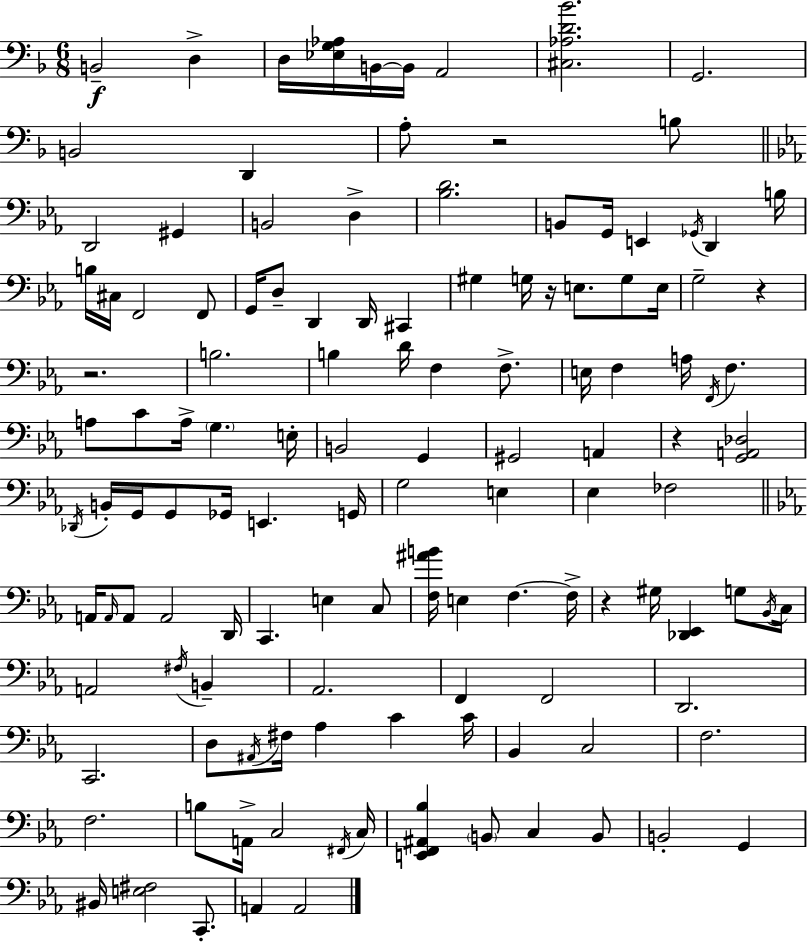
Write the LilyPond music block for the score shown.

{
  \clef bass
  \numericTimeSignature
  \time 6/8
  \key d \minor
  b,2--\f d4-> | d16 <ees g aes>16 b,16~ b,16 a,2 | <cis aes d' bes'>2. | g,2. | \break b,2 d,4 | a8-. r2 b8 | \bar "||" \break \key ees \major d,2 gis,4 | b,2 d4-> | <bes d'>2. | b,8 g,16 e,4 \acciaccatura { ges,16 } d,4 b16 | \break b16 cis16 f,2 f,8 | g,16 d8-- d,4 d,16 cis,4 | gis4 g16 r16 e8. g8 e16 | g2-- r4 | \break r2. | b2. | b4 d'16 f4 f8.-> | e16 f4 a16 \acciaccatura { f,16 } f4. | \break a8 c'8 a16-> \parenthesize g4. e16-. | b,2 g,4 | gis,2 a,4 | r4 <g, a, des>2 | \break \acciaccatura { des,16 } b,16-. g,16 g,8 ges,16 e,4. g,16 | g2 e4 | ees4 fes2 | \bar "||" \break \key ees \major a,16 \grace { a,16 } a,8 a,2 d,16 | c,4. e4 c8 | <f ais' b'>16 e4 f4.~ f16-> | r4 gis16 <des, ees,>4 g8 \acciaccatura { bes,16 } c16 | \break a,2 \acciaccatura { fis16 } b,4-- | aes,2. | f,4 f,2 | d,2. | \break c,2. | d8 \acciaccatura { ais,16 } fis16 aes4 c'4 c'16 | bes,4 c2 | f2. | \break f2. | b8 a,16-> c2 \acciaccatura { fis,16 } c16 | <e, f, ais, bes>4 \parenthesize b,8 c4 b,8 | b,2-. g,4 | \break bis,16 <e fis>2 c,8.-. | a,4 a,2 | \bar "|."
}